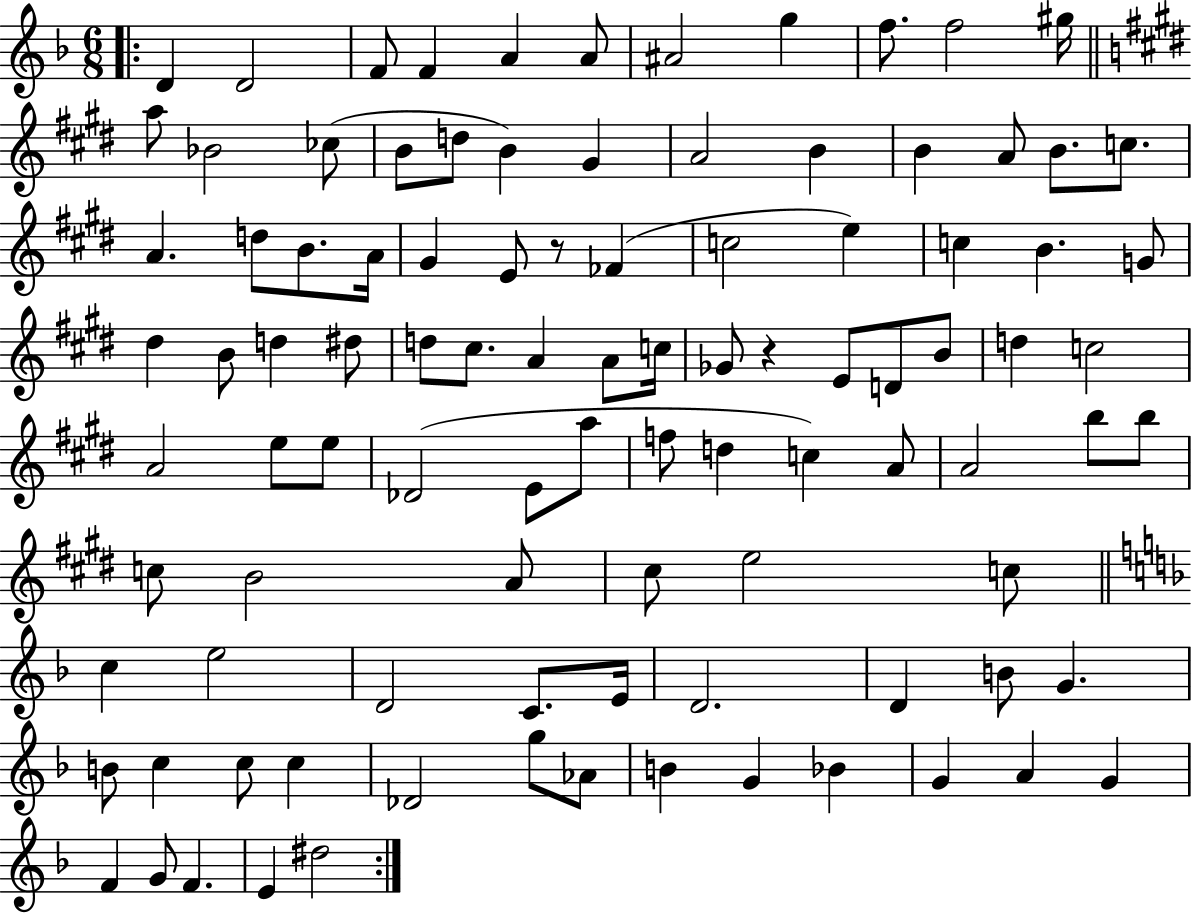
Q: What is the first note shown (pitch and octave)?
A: D4